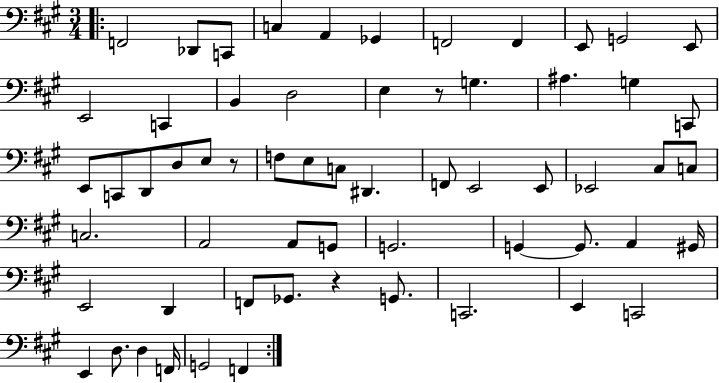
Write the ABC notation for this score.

X:1
T:
M:3/4
L:1/8
K:A clef=bass
|: =F,,4 _D,, =C,, | =C,2 A,,2 _G,,2 | =F,,4 =F,,2 | E,, =G,,4 E,, |
E,,4 =C,,2 | B,,2 D,4 | E,2 z =G,3 | ^A,3 =G,2 =C,, |
E,, =C,, D,, D, E, z | =F, E, =C, ^D,,3 | =F,, E,,4 E,, | _E,,4 C, =C, |
=C,6 | A,,4 A,, =G,, | =G,,6 | =G,,2- =G,,3/2 A,,2 ^G,,/2 |
E,,4 D,,2 | =F,, _G,,3/2 z2 =G,,3/2 | =C,,6 | E,,2 =C,,4 |
E,,2 D,3/2 D,2 =F,,/2 | =G,,4 =F,,2 :|